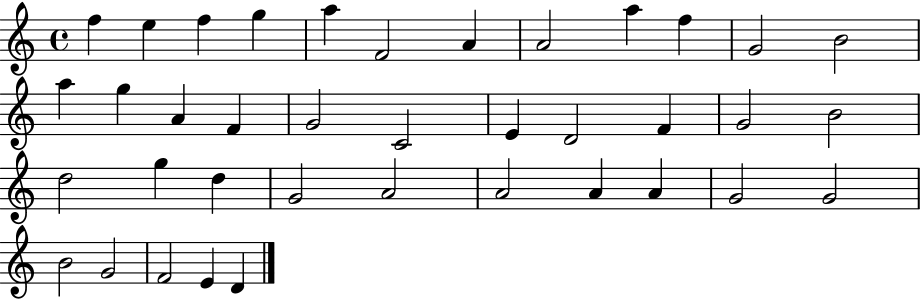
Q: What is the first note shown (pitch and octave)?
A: F5